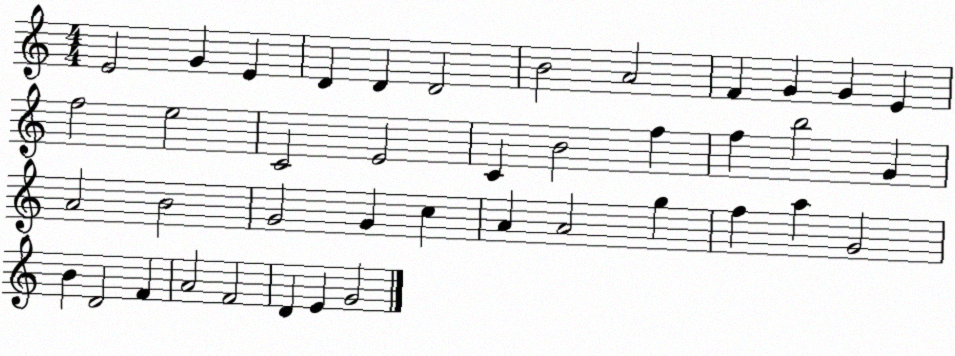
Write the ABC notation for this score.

X:1
T:
M:4/4
L:1/8
K:C
E4 G2 E2 | D2 D2 D4 | B4 A4 | F2 G2 G2 E2 |
f4 e4 | C4 E4 | C2 B4 f2 | f2 b4 G2 |
A4 B4 | G4 G2 c2 | A2 A4 g2 | f2 a2 G4 |
B2 D4 F2 | A4 F4 | D2 E2 G4 |]